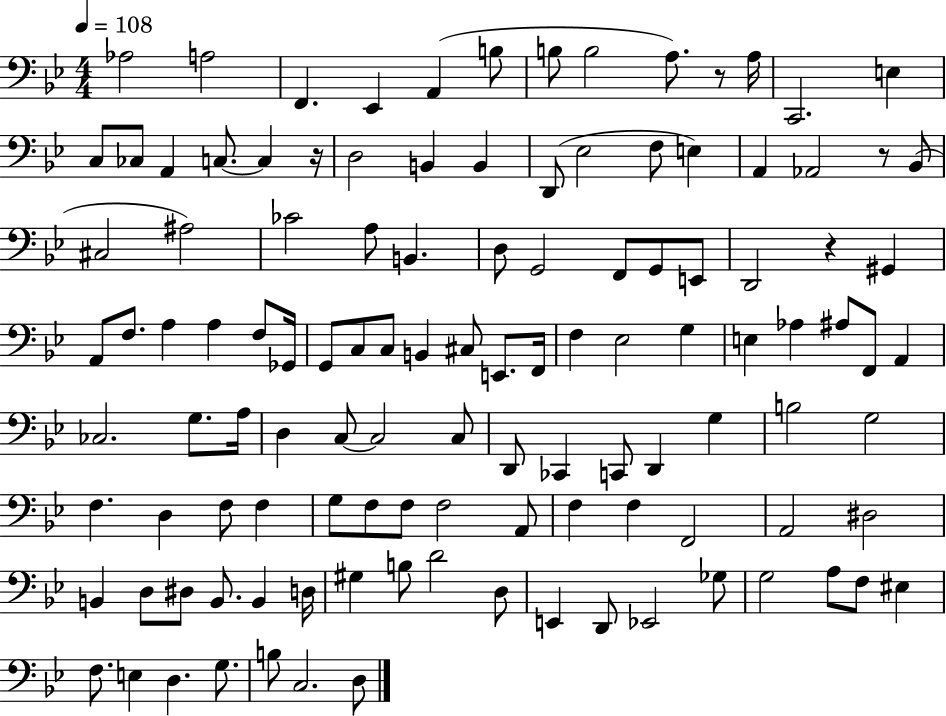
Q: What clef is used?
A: bass